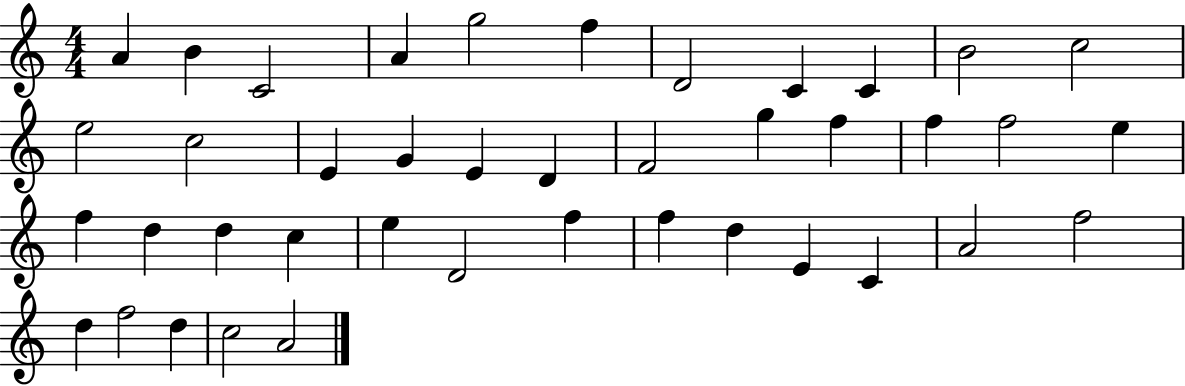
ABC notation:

X:1
T:
M:4/4
L:1/8
K:C
A2 B2 C4 | A2 g4 f2 | D4 C2 C2 | B4 c4 |
e4 c4 | E2 G2 E2 D2 | F4 g2 f2 | f2 f4 e2 |
f2 d2 d2 c2 | e2 D4 f2 | f2 d2 E2 C2 | A4 f4 |
d2 f4 d2 | c4 A4 |]